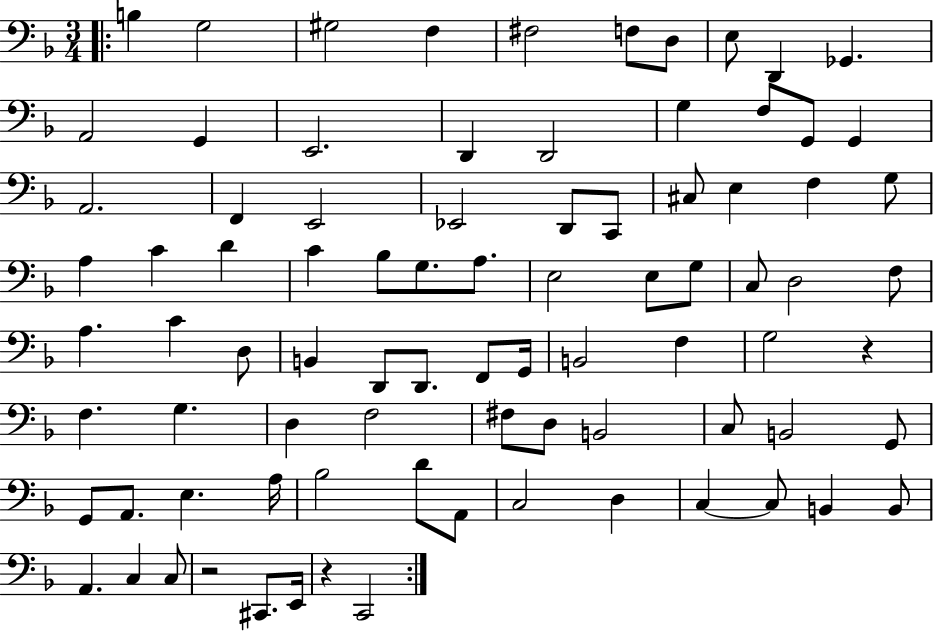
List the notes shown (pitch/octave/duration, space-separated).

B3/q G3/h G#3/h F3/q F#3/h F3/e D3/e E3/e D2/q Gb2/q. A2/h G2/q E2/h. D2/q D2/h G3/q F3/e G2/e G2/q A2/h. F2/q E2/h Eb2/h D2/e C2/e C#3/e E3/q F3/q G3/e A3/q C4/q D4/q C4/q Bb3/e G3/e. A3/e. E3/h E3/e G3/e C3/e D3/h F3/e A3/q. C4/q D3/e B2/q D2/e D2/e. F2/e G2/s B2/h F3/q G3/h R/q F3/q. G3/q. D3/q F3/h F#3/e D3/e B2/h C3/e B2/h G2/e G2/e A2/e. E3/q. A3/s Bb3/h D4/e A2/e C3/h D3/q C3/q C3/e B2/q B2/e A2/q. C3/q C3/e R/h C#2/e. E2/s R/q C2/h